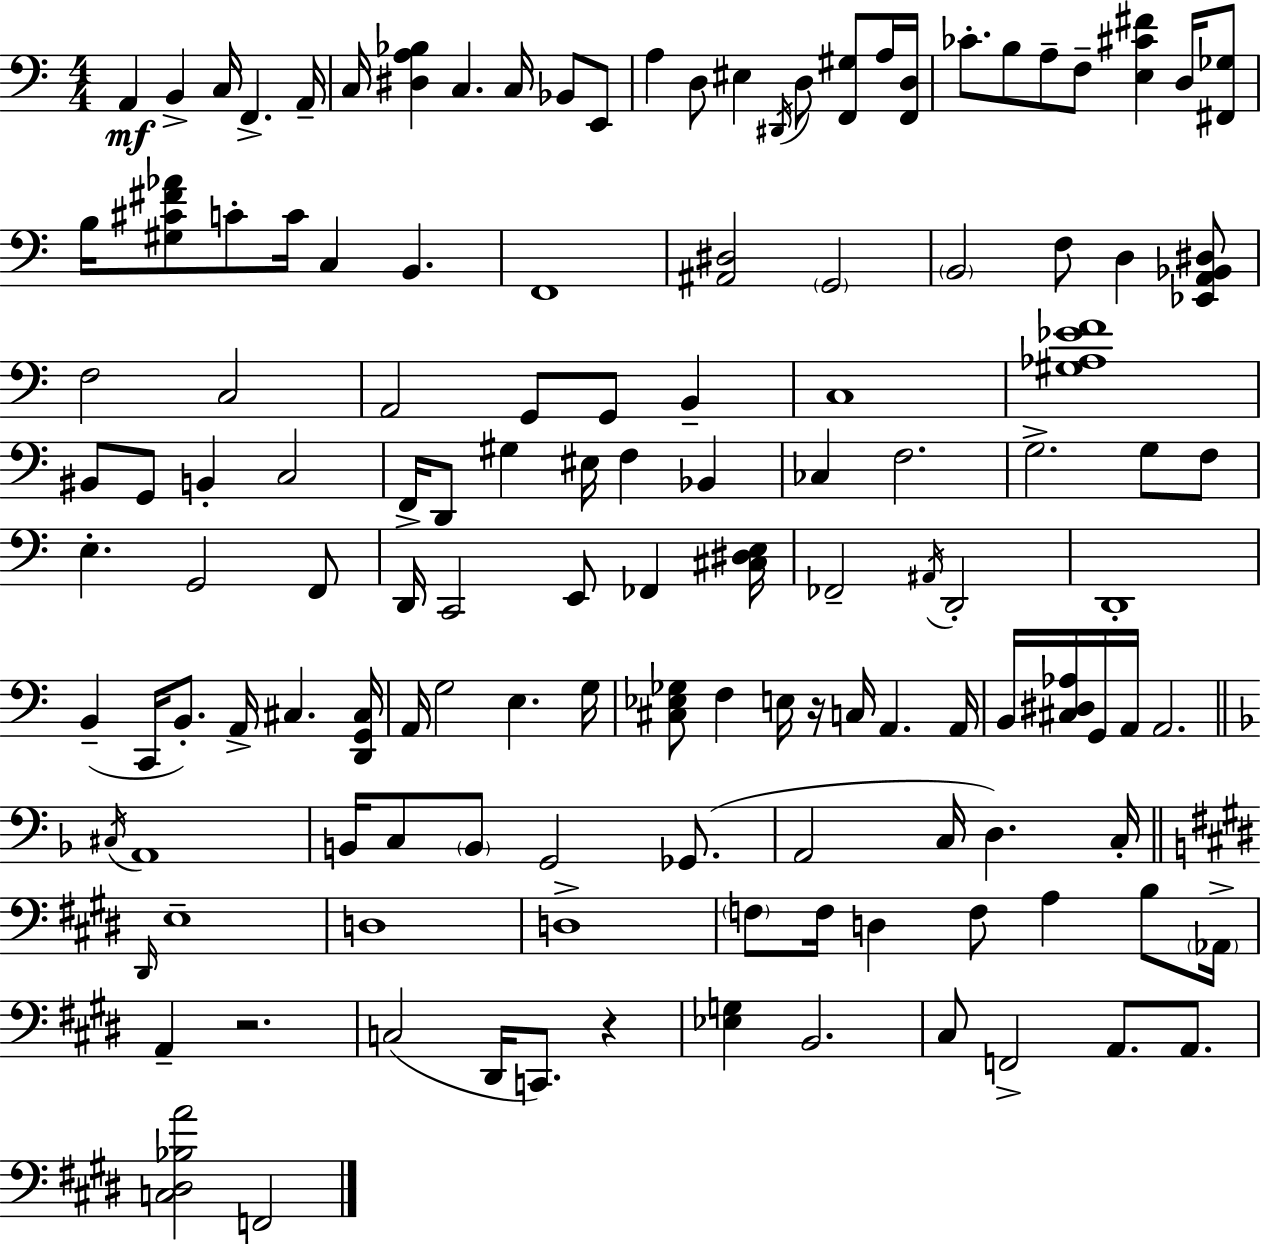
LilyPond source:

{
  \clef bass
  \numericTimeSignature
  \time 4/4
  \key c \major
  a,4\mf b,4-> c16 f,4.-> a,16-- | c16 <dis a bes>4 c4. c16 bes,8 e,8 | a4 d8 eis4 \acciaccatura { dis,16 } d8 <f, gis>8 a16 <f, d>16 | ces'8.-. b8 a8-- f8-- <e cis' fis'>4 d16 <fis, ges>8 | \break b16 <gis cis' fis' aes'>8 c'8-. c'16 c4 b,4. | f,1 | <ais, dis>2 \parenthesize g,2 | \parenthesize b,2 f8 d4 <ees, a, bes, dis>8 | \break f2 c2 | a,2 g,8 g,8 b,4-- | c1 | <gis aes ees' f'>1 | \break bis,8 g,8 b,4-. c2 | f,16-> d,8 gis4 eis16 f4 bes,4 | ces4 f2. | g2.-> g8 f8 | \break e4.-. g,2 f,8 | d,16 c,2 e,8 fes,4 <cis dis e>16 | fes,2-- \acciaccatura { ais,16 } d,2-. | d,1-. | \break b,4--( c,16 b,8.-.) a,16-> cis4. <d, g, cis>16 | a,16 g2 e4. g16 | <cis ees ges>8 f4 e16 r16 c16 a,4. a,16 | b,16 <cis dis aes>16 g,16 a,16 a,2. | \break \bar "||" \break \key f \major \acciaccatura { cis16 } a,1 | b,16 c8 \parenthesize b,8 g,2 ges,8.( | a,2 c16 d4.) c16-. | \bar "||" \break \key e \major \grace { dis,16 } e1-- | d1 | d1-> | \parenthesize f8 f16 d4 f8 a4 b8 \parenthesize aes,16-> | \break a,4-- r2. | c2( dis,16 c,8.) r4 | <ees g>4 b,2. | cis8 f,2-> a,8. a,8. | \break <c dis bes a'>2 f,2 | \bar "|."
}